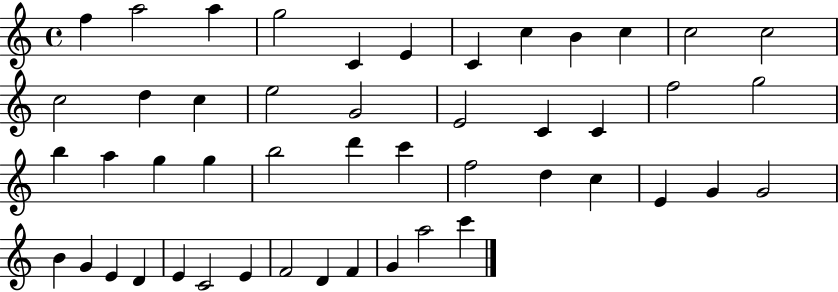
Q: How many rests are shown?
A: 0